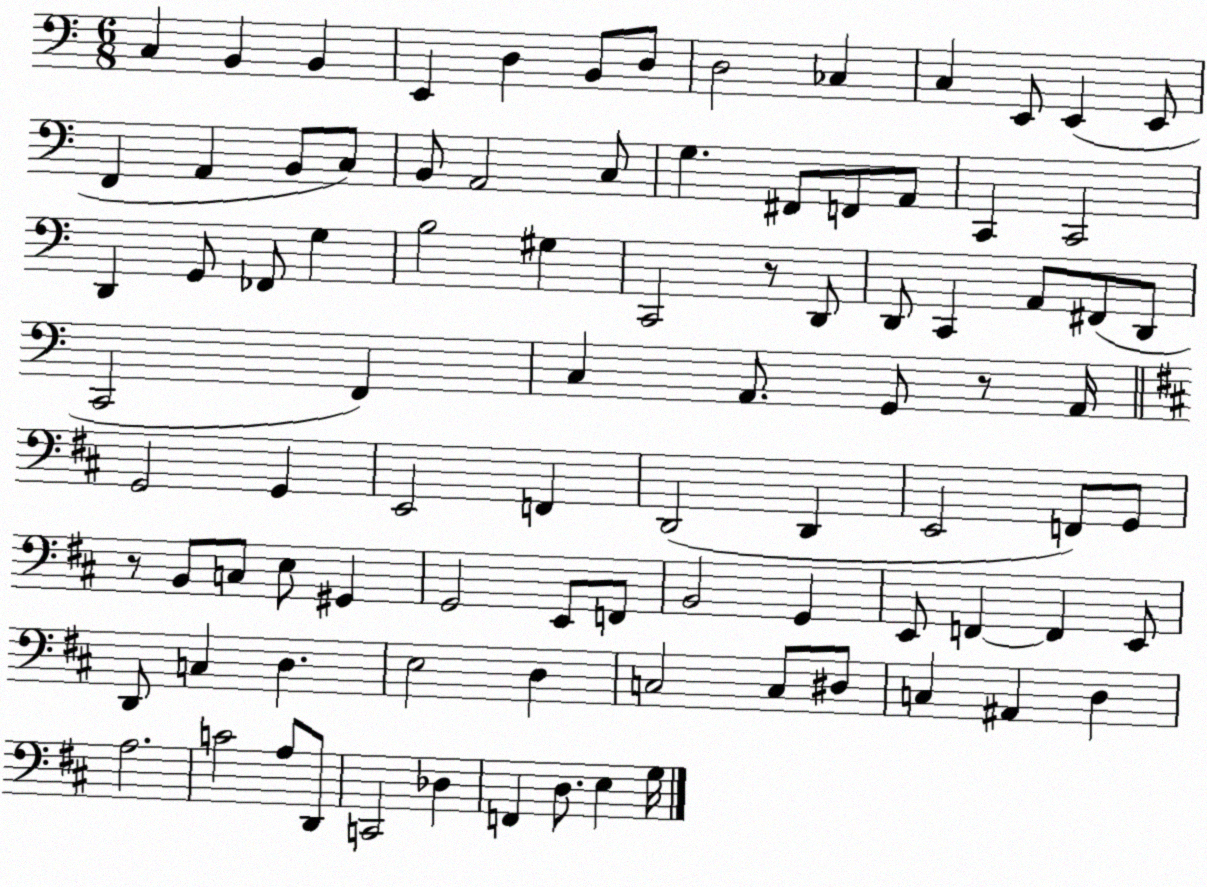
X:1
T:
M:6/8
L:1/8
K:C clef=bass
C,2 B,,2 B,,2 | E,,2 D,2 B,, D, | D,4 _C,2 | C,2 E,, (E,,2 E,, |
F,,2 A,,2 B,, C,) | B,, A,,4 C, | G,3 ^F,, =F,, A,, | C,,2 C,,4 |
D,,2 G,, _F,, G,2 | B,4 ^G,2 | C,,4 z D,, | D,, C,,2 A,, (^F,, D,, |
C,,4 F,,2) | C,2 A,,3/2 G,, z A,,/2 ||
K:D clef=bass
G,,4 G,,2 | E,,4 =F,,2 | (D,,4 D,,2 | E,,4 =F,,) G,, |
z B,, =C, E, ^G,,2 | G,,4 E,, =F,, | B,,4 G,,2 | E,, =F,,2- =F,,2 E,, |
D,, =C,2 D,3 | E,4 D,2 | =C,4 =C, ^D, | =C,2 ^A,,2 D,2 |
A,6 | =C4 A, D,, | =C,,4 _D,2 | =F,,2 D,3/2 E,2 G,/2 |]